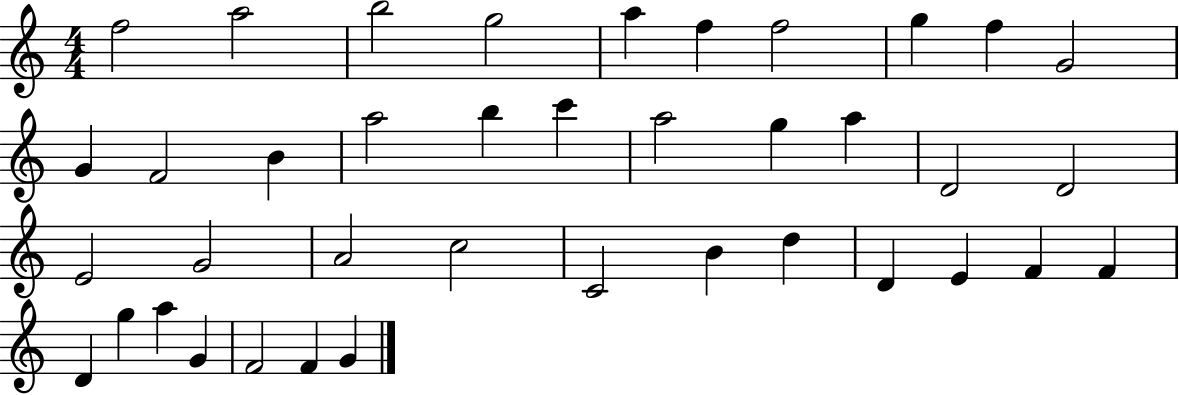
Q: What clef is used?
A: treble